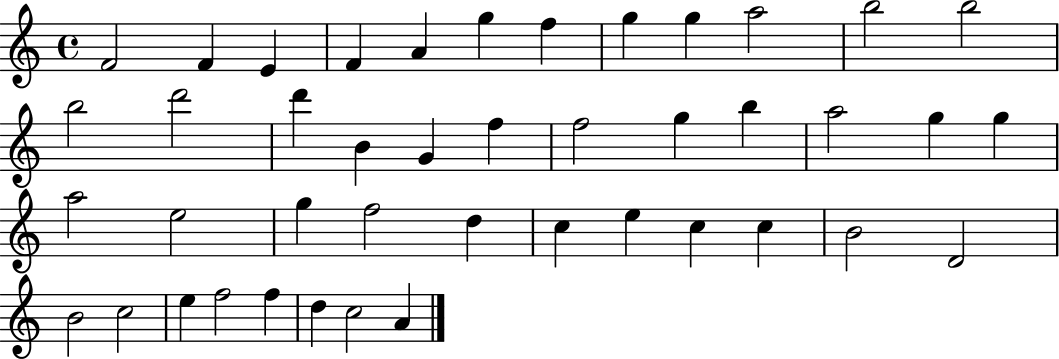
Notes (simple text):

F4/h F4/q E4/q F4/q A4/q G5/q F5/q G5/q G5/q A5/h B5/h B5/h B5/h D6/h D6/q B4/q G4/q F5/q F5/h G5/q B5/q A5/h G5/q G5/q A5/h E5/h G5/q F5/h D5/q C5/q E5/q C5/q C5/q B4/h D4/h B4/h C5/h E5/q F5/h F5/q D5/q C5/h A4/q